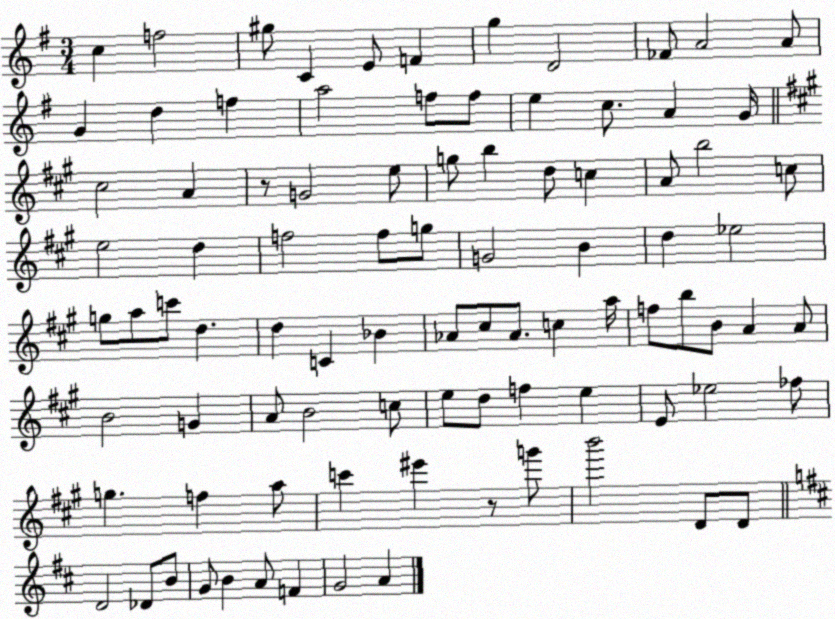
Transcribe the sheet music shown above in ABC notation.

X:1
T:
M:3/4
L:1/8
K:G
c2 =f4 | ^g C2 E =F2 | g2 D4 | _F A4 A |
G2 d2 =f2 | a4 =f =f | e2 c3/2 A2 G/2 ||
K:A
c4 A2 | z =G4 e | =g b2 d =c2 | A b4 =c |
e4 d2 | =f4 =f =g | =G4 B2 | d2 _e4 |
=g a =c' d3 | d2 =C2 _B2 | _A c _A3/2 =c2 =a/2 | =f b B A2 A |
B4 =G2 | A B4 =c | e d =f2 e2 | E _e4 _f |
=g3 =f2 a | =c'2 ^e'2 z =g' | b'4 D D ||
K:D
D4 _D B | G B2 A =F2 | G4 A2 |]